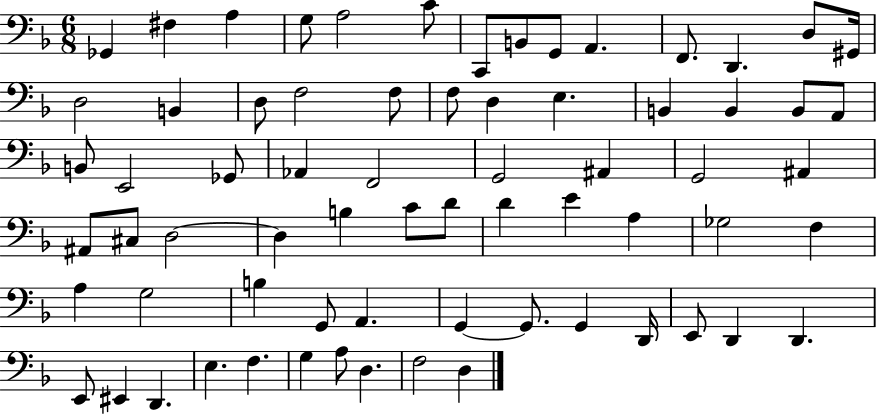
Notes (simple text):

Gb2/q F#3/q A3/q G3/e A3/h C4/e C2/e B2/e G2/e A2/q. F2/e. D2/q. D3/e G#2/s D3/h B2/q D3/e F3/h F3/e F3/e D3/q E3/q. B2/q B2/q B2/e A2/e B2/e E2/h Gb2/e Ab2/q F2/h G2/h A#2/q G2/h A#2/q A#2/e C#3/e D3/h D3/q B3/q C4/e D4/e D4/q E4/q A3/q Gb3/h F3/q A3/q G3/h B3/q G2/e A2/q. G2/q G2/e. G2/q D2/s E2/e D2/q D2/q. E2/e E#2/q D2/q. E3/q. F3/q. G3/q A3/e D3/q. F3/h D3/q